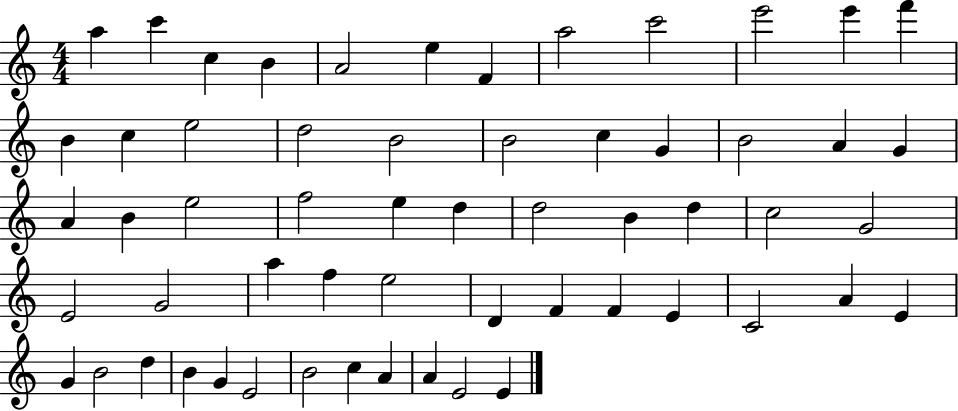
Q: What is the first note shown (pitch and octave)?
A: A5